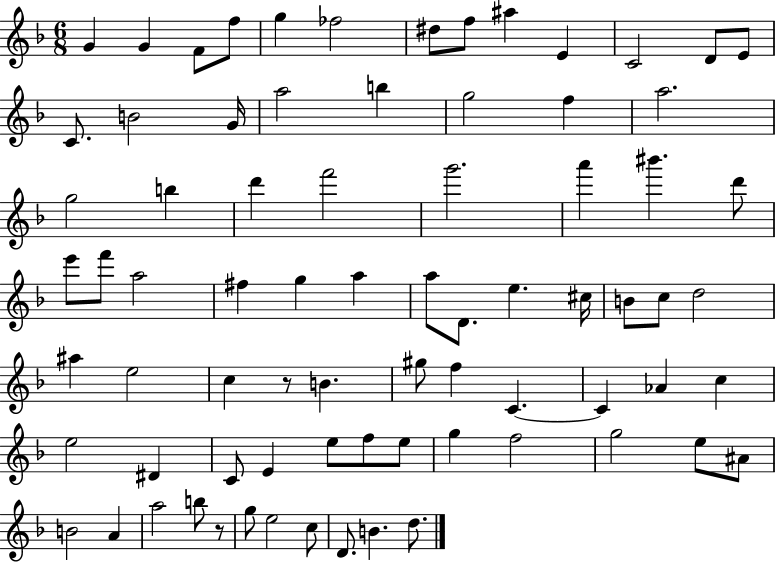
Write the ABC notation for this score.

X:1
T:
M:6/8
L:1/8
K:F
G2 G2 F f | g2 _f4 | ^d f ^a2 E2 | C4 D E |
C3/2 =B4 G/2 | a4 =b2 | g4 f2 | a6 |
g4 =b2 | d'2 f'4 | g'6 | a'2 ^b'3 d' |
e' f' a4 | ^f2 g2 a2 | a D3/2 e3 ^c/2 | =B c d4 |
^a2 e4 | c2 z =B3 | ^g f2 C3- | C2 _A2 c2 |
e4 ^D2 | C E2 e f e | g2 f4 | g4 e ^A |
=B4 A2 | a4 =b z | g e4 c | D3/2 =B3 d3/2 |]